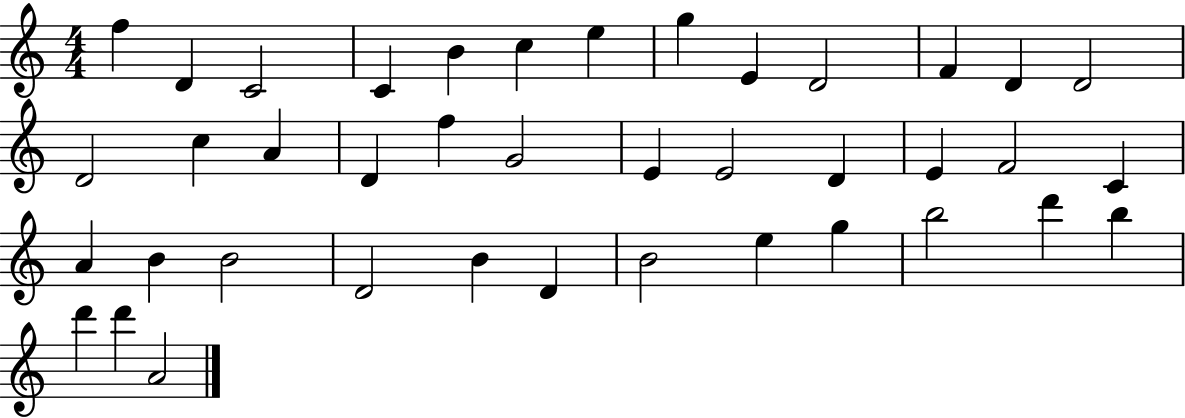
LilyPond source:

{
  \clef treble
  \numericTimeSignature
  \time 4/4
  \key c \major
  f''4 d'4 c'2 | c'4 b'4 c''4 e''4 | g''4 e'4 d'2 | f'4 d'4 d'2 | \break d'2 c''4 a'4 | d'4 f''4 g'2 | e'4 e'2 d'4 | e'4 f'2 c'4 | \break a'4 b'4 b'2 | d'2 b'4 d'4 | b'2 e''4 g''4 | b''2 d'''4 b''4 | \break d'''4 d'''4 a'2 | \bar "|."
}